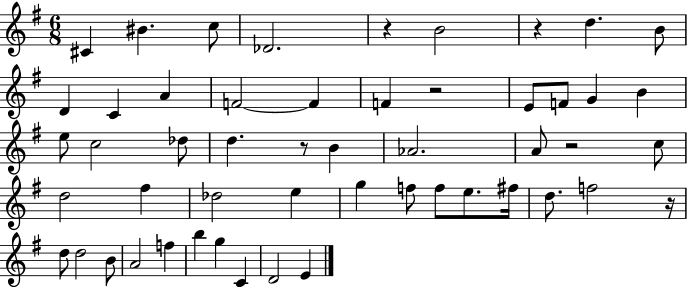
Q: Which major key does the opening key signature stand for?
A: G major